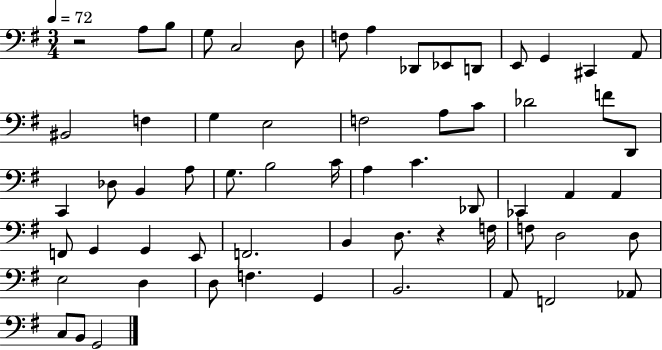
R/h A3/e B3/e G3/e C3/h D3/e F3/e A3/q Db2/e Eb2/e D2/e E2/e G2/q C#2/q A2/e B#2/h F3/q G3/q E3/h F3/h A3/e C4/e Db4/h F4/e D2/e C2/q Db3/e B2/q A3/e G3/e. B3/h C4/s A3/q C4/q. Db2/e Cb2/q A2/q A2/q F2/e G2/q G2/q E2/e F2/h. B2/q D3/e. R/q F3/s F3/e D3/h D3/e E3/h D3/q D3/e F3/q. G2/q B2/h. A2/e F2/h Ab2/e C3/e B2/e G2/h